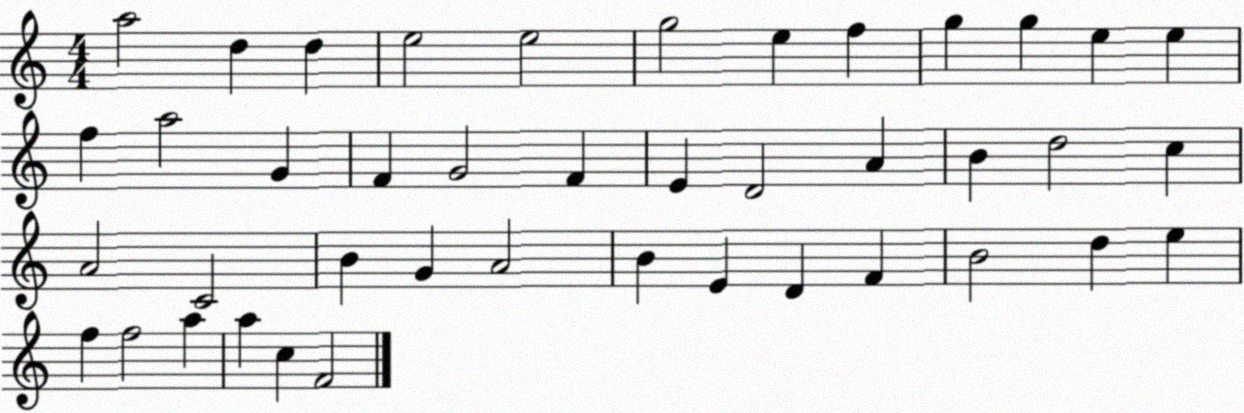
X:1
T:
M:4/4
L:1/8
K:C
a4 d2 d2 | e4 e4 | g4 e2 f2 | g2 g2 e2 e2 |
f2 a4 G2 | F2 G4 F2 | E2 D4 A2 | B2 d4 c2 |
A4 C4 | B2 G2 A4 | B2 E2 D2 F2 | B4 d2 e2 |
f2 f4 a2 | a2 c2 F4 |]